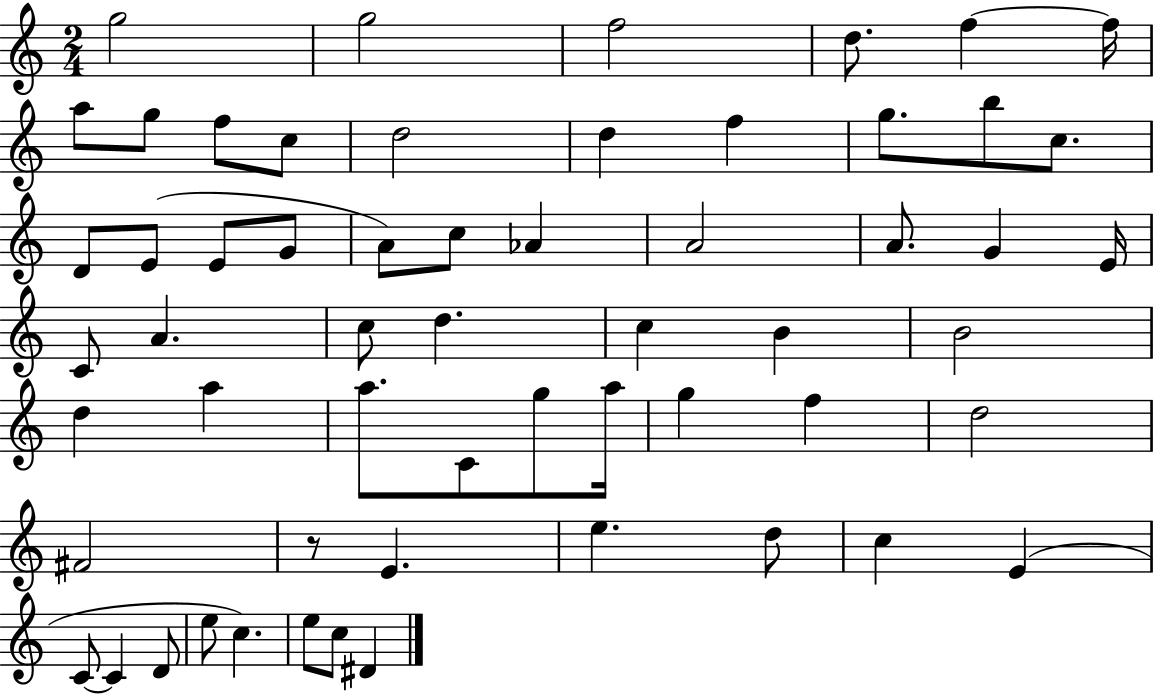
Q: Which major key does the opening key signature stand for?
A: C major